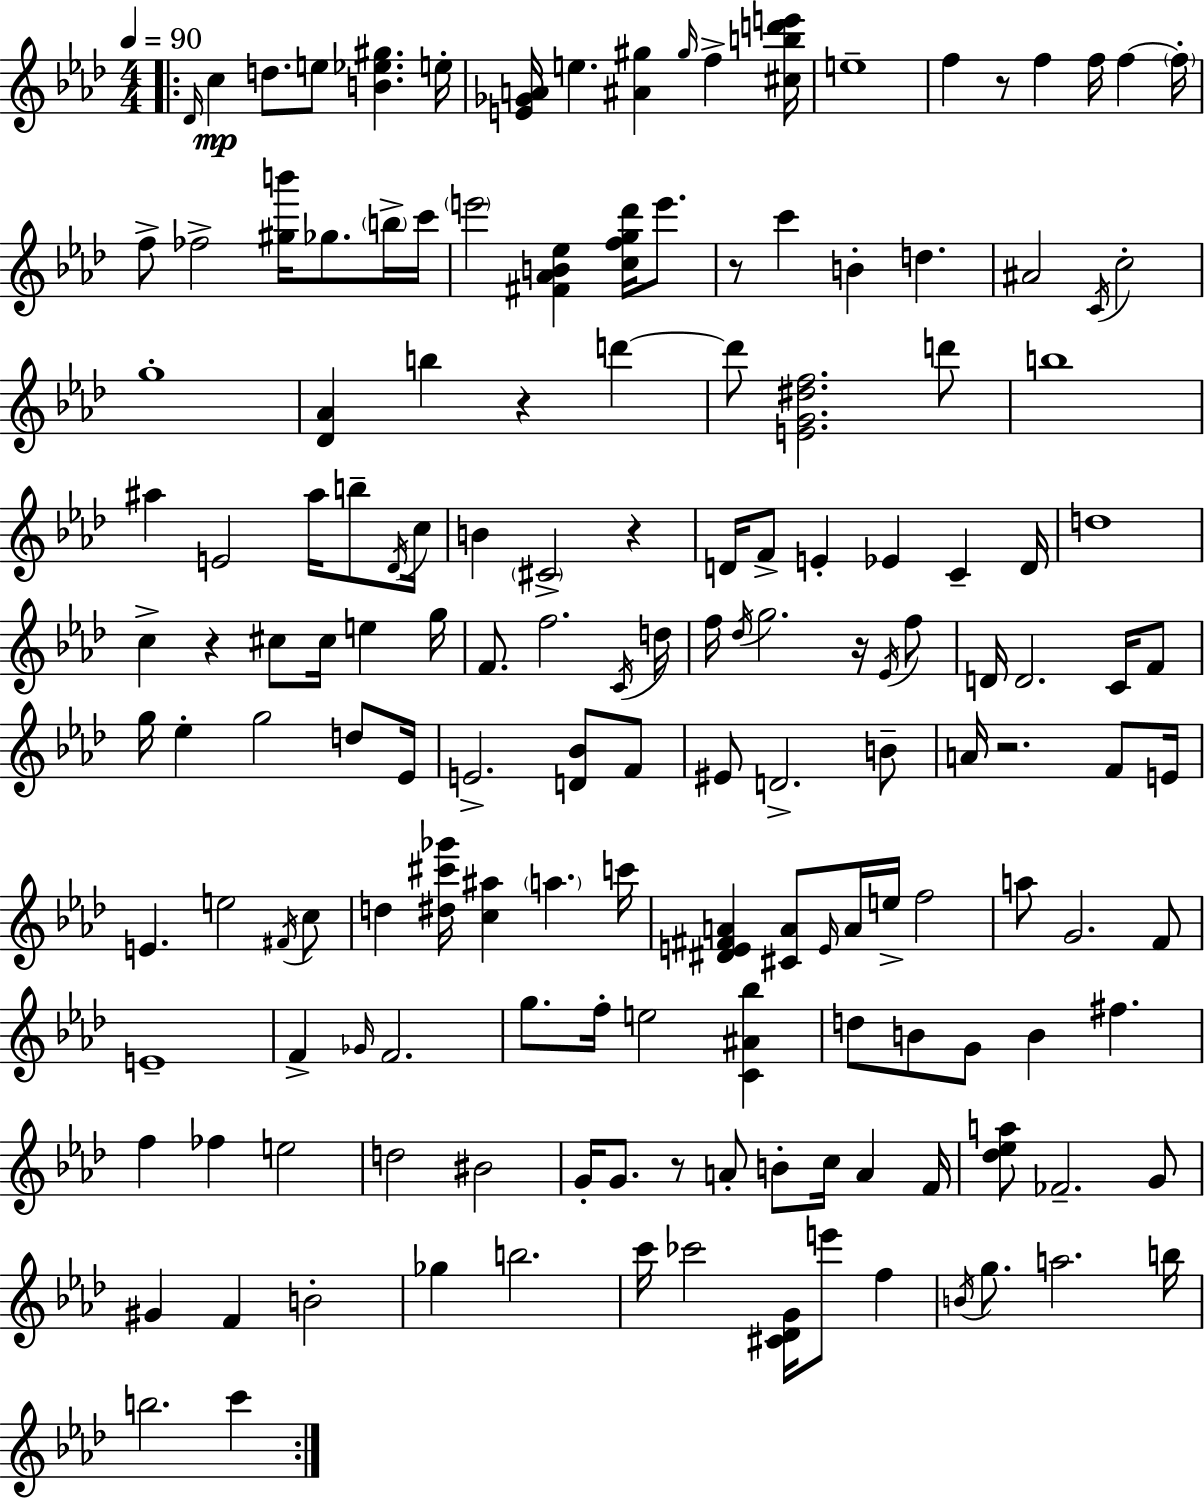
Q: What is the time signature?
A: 4/4